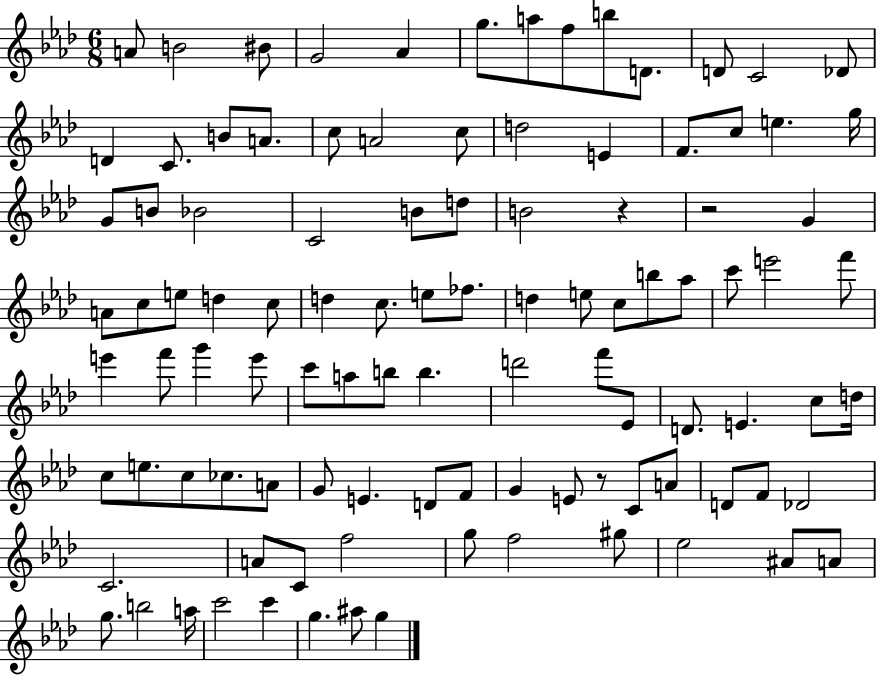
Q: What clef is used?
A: treble